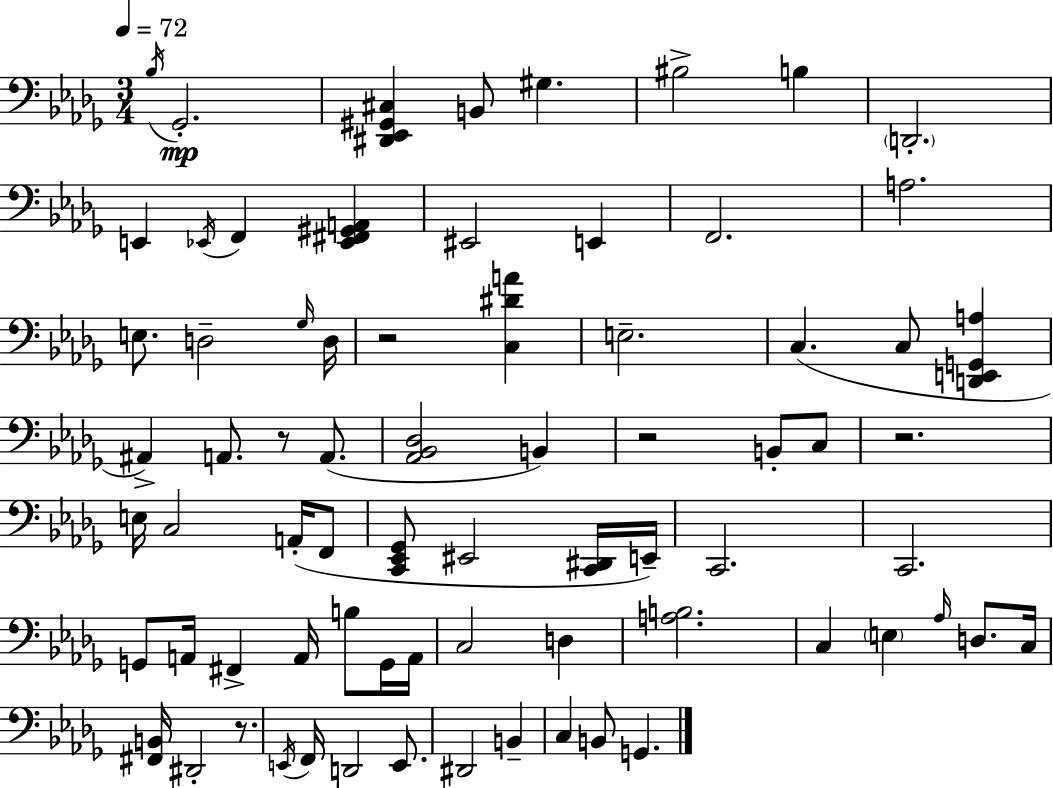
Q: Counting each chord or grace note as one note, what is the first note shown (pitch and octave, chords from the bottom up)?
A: Bb3